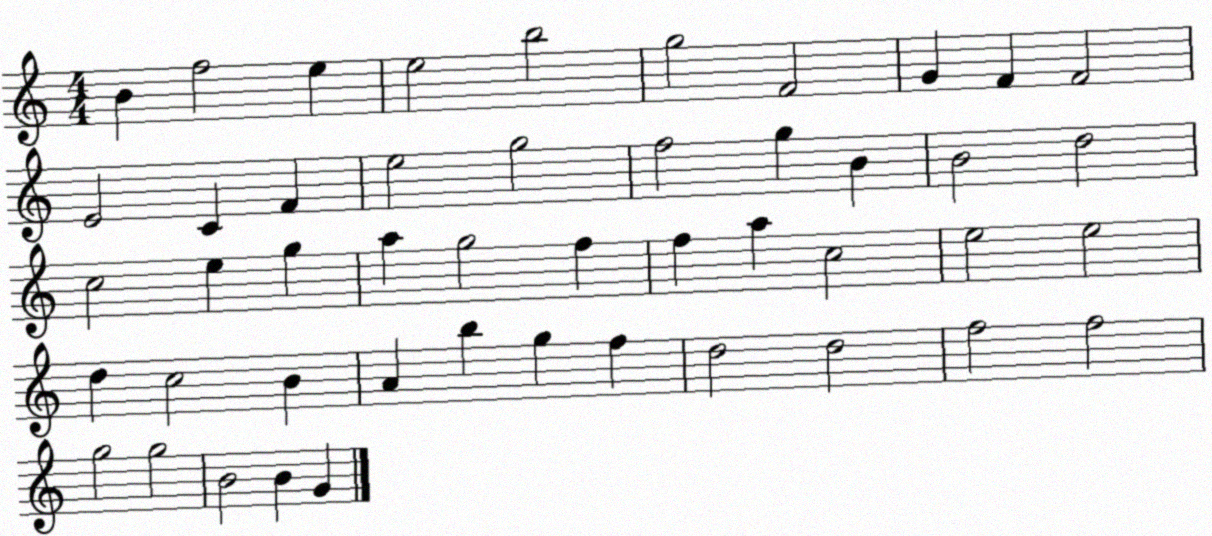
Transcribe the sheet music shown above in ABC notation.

X:1
T:
M:4/4
L:1/8
K:C
B2 f4 e2 | e4 b4 | g4 F4 | G2 F2 F4 |
E4 C2 F2 | e4 g4 | f4 g2 B2 | B4 d4 |
c4 e2 g2 | a2 g4 f2 | f2 a2 c4 | e4 e4 |
d2 c4 B2 | A2 b2 g2 f2 | d4 d4 | f4 f4 |
g4 g4 | B4 B2 G2 |]